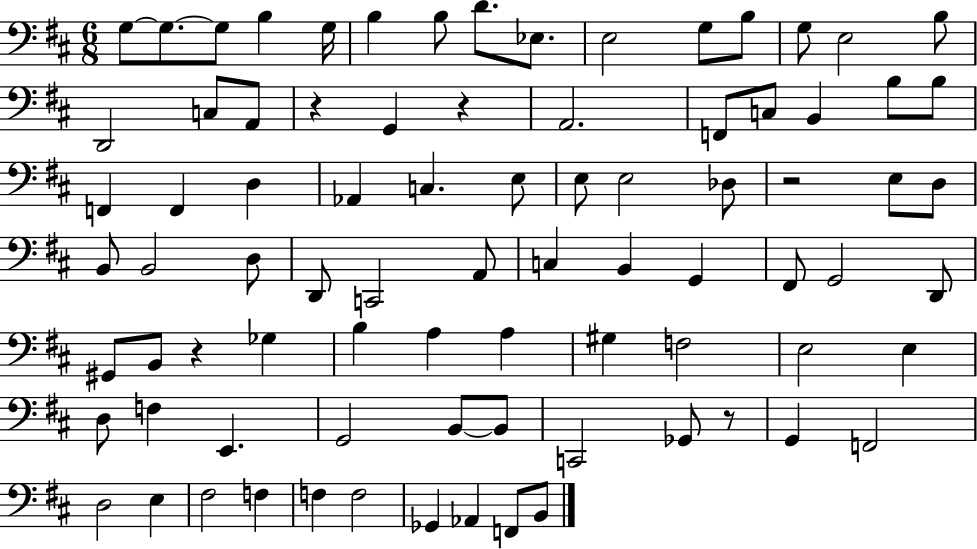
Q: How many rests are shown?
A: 5